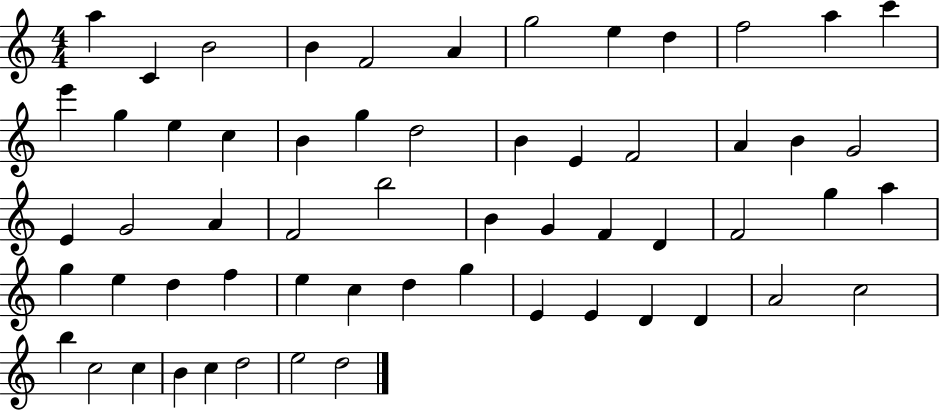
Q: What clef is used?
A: treble